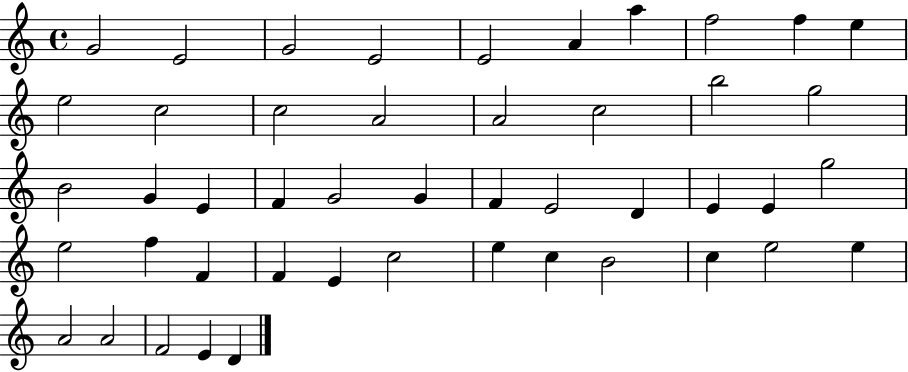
G4/h E4/h G4/h E4/h E4/h A4/q A5/q F5/h F5/q E5/q E5/h C5/h C5/h A4/h A4/h C5/h B5/h G5/h B4/h G4/q E4/q F4/q G4/h G4/q F4/q E4/h D4/q E4/q E4/q G5/h E5/h F5/q F4/q F4/q E4/q C5/h E5/q C5/q B4/h C5/q E5/h E5/q A4/h A4/h F4/h E4/q D4/q